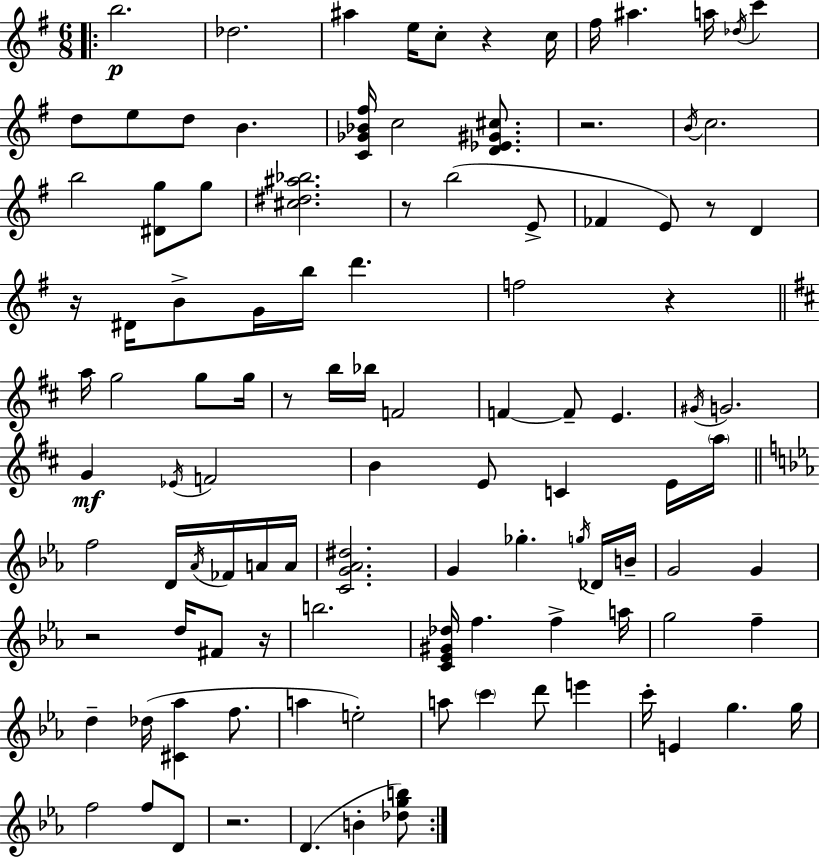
{
  \clef treble
  \numericTimeSignature
  \time 6/8
  \key g \major
  \repeat volta 2 { \bar ".|:" b''2.\p | des''2. | ais''4 e''16 c''8-. r4 c''16 | fis''16 ais''4. a''16 \acciaccatura { des''16 } c'''4 | \break d''8 e''8 d''8 b'4. | <c' ges' bes' fis''>16 c''2 <d' ees' gis' cis''>8. | r2. | \acciaccatura { b'16 } c''2. | \break b''2 <dis' g''>8 g''8 | <cis'' dis'' ais'' bes''>2. | r8 b''2( e'8-> | fes'4 e'8) r8 d'4 | \break r16 dis'16 b'8-> g'16 b''16 d'''4. | f''2 r4 | \bar "||" \break \key d \major a''16 g''2 g''8 g''16 | r8 b''16 bes''16 f'2 | f'4~ f'8-- e'4. | \acciaccatura { gis'16 } g'2. | \break g'4\mf \acciaccatura { ees'16 } f'2 | b'4 e'8 c'4 e'16 \parenthesize a''16 | \bar "||" \break \key ees \major f''2 d'16 \acciaccatura { aes'16 } fes'16 a'16 a'16 | <c' g' aes' dis''>2. | g'4 ges''4.-. \acciaccatura { g''16 } des'16 b'16-- | g'2 g'4 | \break r2 d''16 fis'8 r16 | b''2. | <c' ees' gis' des''>16 f''4. f''4-> a''16 | g''2 f''4-- | \break d''4-- des''16( <cis' aes''>4 f''8. | a''4 e''2-.) | a''8 \parenthesize c'''4 d'''8 e'''4 | c'''16-. e'4 g''4. g''16 | \break f''2 f''8 d'8 | r2. | d'4.( b'4-. <des'' g'' b''>8) | }
}